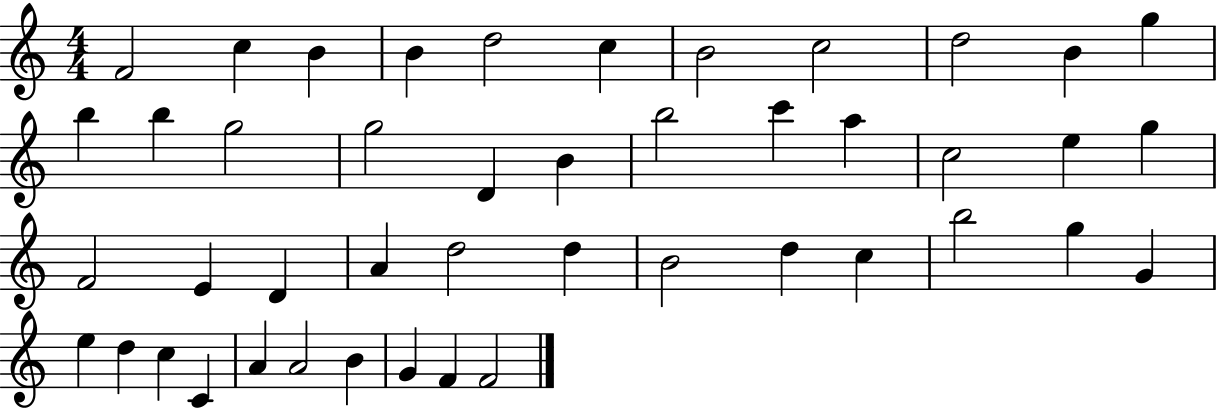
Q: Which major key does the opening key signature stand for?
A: C major